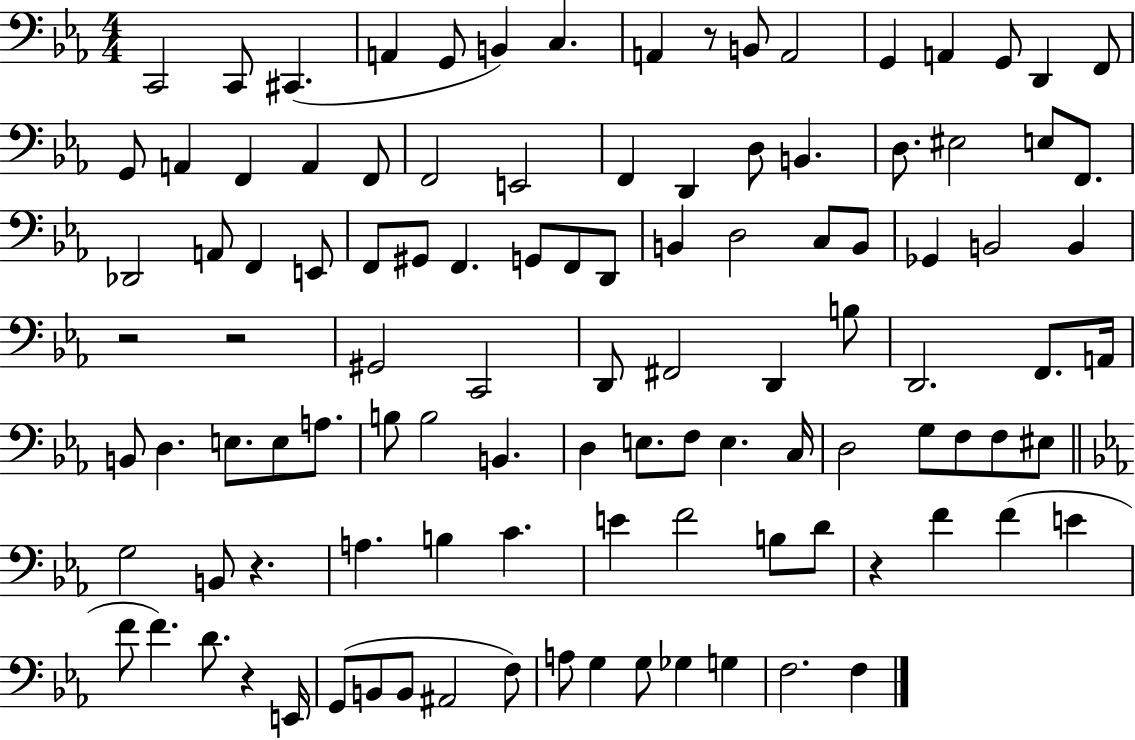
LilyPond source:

{
  \clef bass
  \numericTimeSignature
  \time 4/4
  \key ees \major
  c,2 c,8 cis,4.( | a,4 g,8 b,4) c4. | a,4 r8 b,8 a,2 | g,4 a,4 g,8 d,4 f,8 | \break g,8 a,4 f,4 a,4 f,8 | f,2 e,2 | f,4 d,4 d8 b,4. | d8. eis2 e8 f,8. | \break des,2 a,8 f,4 e,8 | f,8 gis,8 f,4. g,8 f,8 d,8 | b,4 d2 c8 b,8 | ges,4 b,2 b,4 | \break r2 r2 | gis,2 c,2 | d,8 fis,2 d,4 b8 | d,2. f,8. a,16 | \break b,8 d4. e8. e8 a8. | b8 b2 b,4. | d4 e8. f8 e4. c16 | d2 g8 f8 f8 eis8 | \break \bar "||" \break \key c \minor g2 b,8 r4. | a4. b4 c'4. | e'4 f'2 b8 d'8 | r4 f'4 f'4( e'4 | \break f'8 f'4.) d'8. r4 e,16 | g,8( b,8 b,8 ais,2 f8) | a8 g4 g8 ges4 g4 | f2. f4 | \break \bar "|."
}